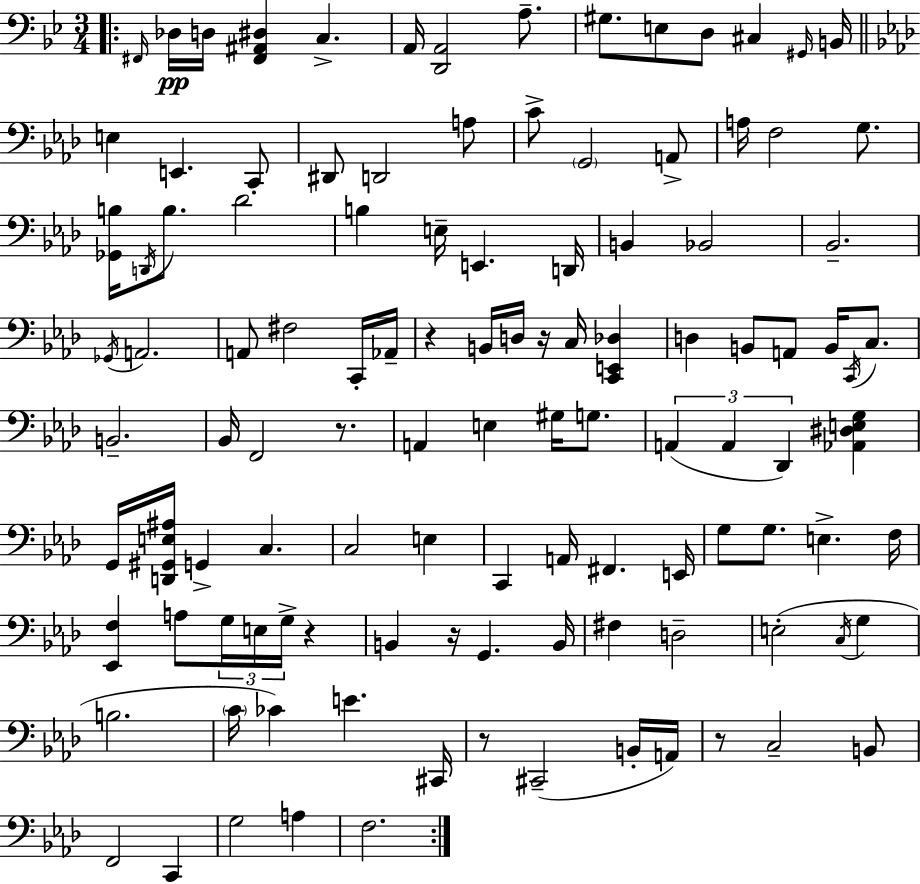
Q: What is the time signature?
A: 3/4